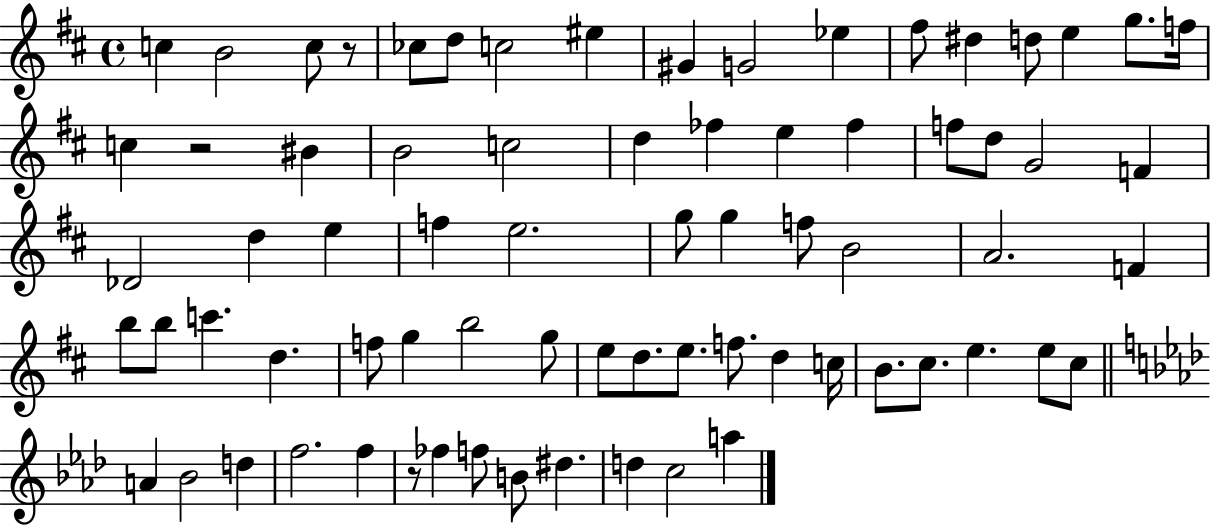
C5/q B4/h C5/e R/e Cb5/e D5/e C5/h E#5/q G#4/q G4/h Eb5/q F#5/e D#5/q D5/e E5/q G5/e. F5/s C5/q R/h B#4/q B4/h C5/h D5/q Fb5/q E5/q Fb5/q F5/e D5/e G4/h F4/q Db4/h D5/q E5/q F5/q E5/h. G5/e G5/q F5/e B4/h A4/h. F4/q B5/e B5/e C6/q. D5/q. F5/e G5/q B5/h G5/e E5/e D5/e. E5/e. F5/e. D5/q C5/s B4/e. C#5/e. E5/q. E5/e C#5/e A4/q Bb4/h D5/q F5/h. F5/q R/e Fb5/q F5/e B4/e D#5/q. D5/q C5/h A5/q